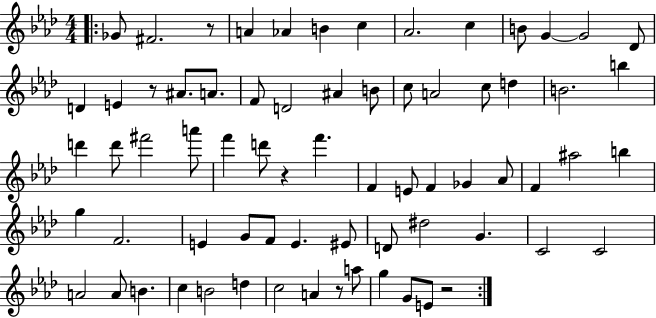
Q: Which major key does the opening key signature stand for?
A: Ab major